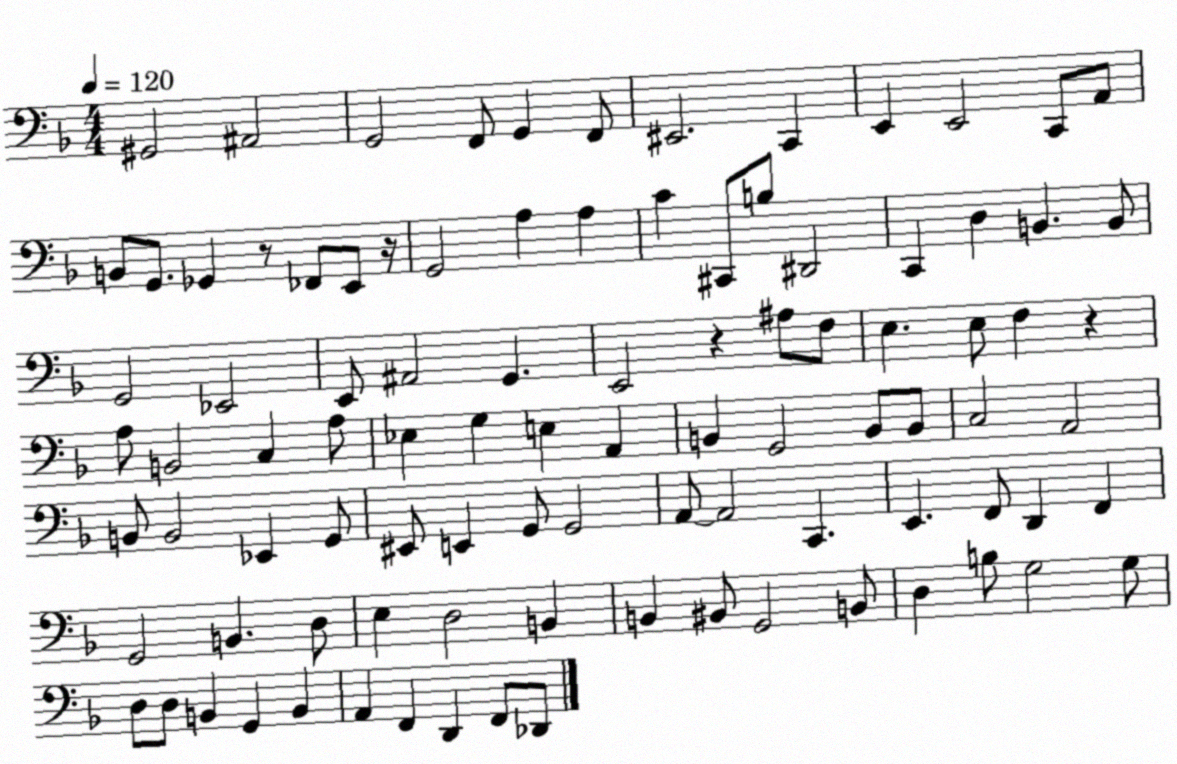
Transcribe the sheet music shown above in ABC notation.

X:1
T:
M:4/4
L:1/8
Q:1/4=120
K:F clef=bass
^G,,4 ^A,,4 | G,,4 F,, G,,2 F,, | ^E,,6 C,,2 | E,,2 E,,4 C,, A,, |
=B,, G,,3/2 _G,,2 z _F,, E,, z/2 | G,,4 A,2 A,2 | C2 ^C,, =B, ^D,,4 | C,,2 D,2 =B,,3 =B,, |
G,,4 _E,,4 | E,, ^A,,4 G,,3 | E,,4 z2 ^A, F, | E,3 E, F,2 z2 |
A, =B,,4 C,2 A, | _E,2 G,2 =E,2 A,,2 | =B,,2 G,,4 =B,, =B,, | C,4 A,,4 |
=B,, =B,,4 _E,,2 G,, | ^E,, =E,,2 G,, G,,4 | A,,- A,,4 C,,3 | E,,3 F,, D,,2 F,,2 |
G,,4 =B,,3 D, | E,2 D,4 =B,,2 | =B,,2 ^B,, G,,4 =B,, | D,2 =B, G,4 G, |
D, D, =B,,2 G,,2 =B,,2 | A,,2 F,,2 D,,2 F,, _D,, |]